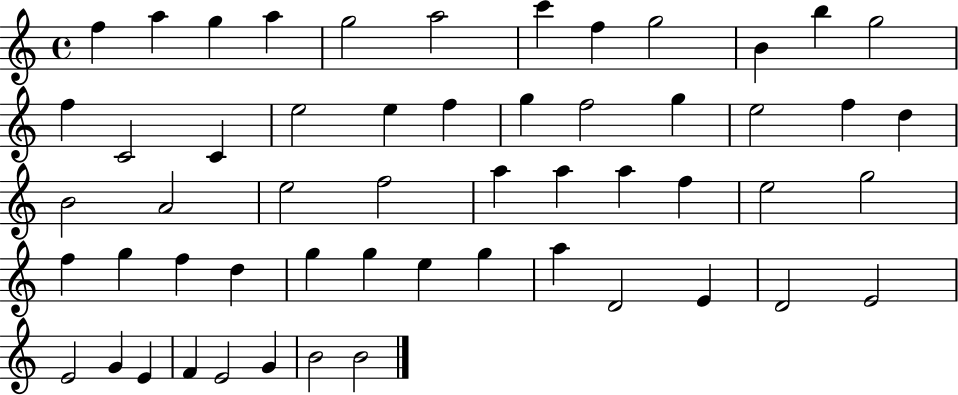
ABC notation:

X:1
T:
M:C
L:1/8
K:C
f2 a2 g2 a2 | g4 a4 | c'2 f2 g4 | B2 b2 g4 |
f2 C4 C2 | e4 e2 f2 | g2 f4 g2 | e4 f2 d2 |
B4 A4 | e4 f4 | a2 a2 a2 f2 | e4 g4 |
f2 g2 f2 d2 | g2 g2 e2 g2 | a2 D4 E2 | D4 E4 |
E4 G2 E2 | F2 E4 G2 | B4 B4 |]